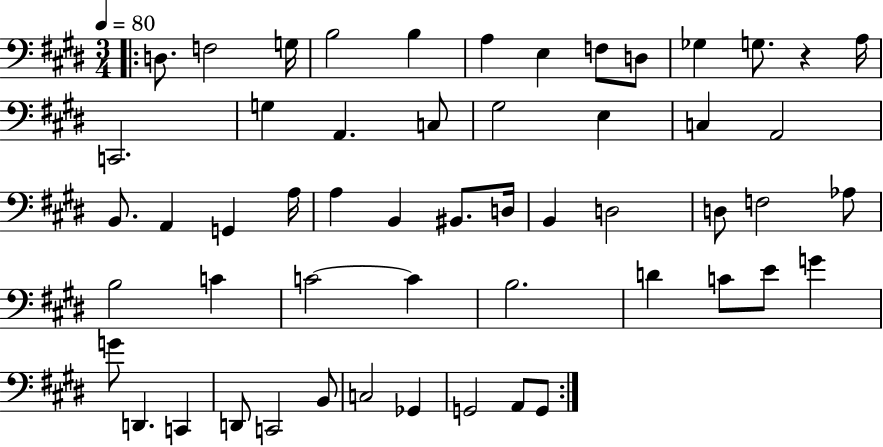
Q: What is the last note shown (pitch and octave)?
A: G2